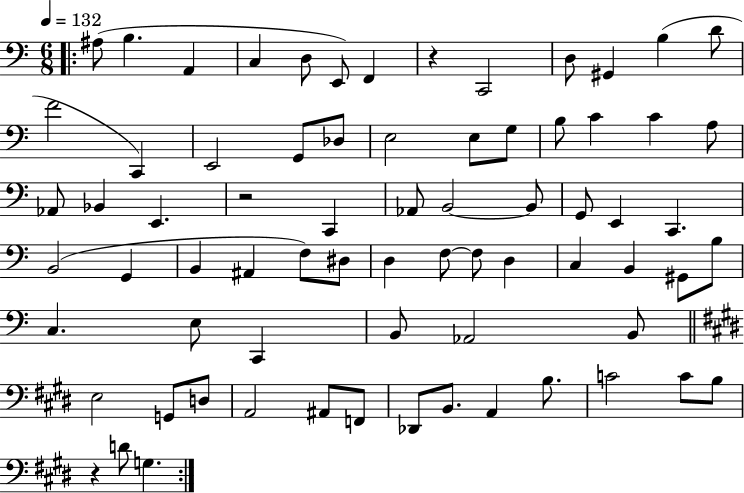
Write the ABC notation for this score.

X:1
T:
M:6/8
L:1/8
Q:1/4=132
K:C clef=bass
|: (^A, B,3 =A,,2 | C,2 D, E,,) F,,2 | z2 C,,4 | D, ^G,,2 (B,2 D |
F4 C,,2) | E,,4 G,, _D, | E,4 E, G, | B, C2 C2 A, |
_A,, _B,,2 E,,3 | z4 C,,2 | _A,, B,,4- B,, | G,, E,,2 C,,3 |
(B,,4 G,,2 | B,,2 ^A,,2 F,) ^D, | D,2 F,- F, D,2 | C,2 B,,2 ^G,, B, |
C,3 E, C,,2 | B,, _A,,4 B,, ||
K:E clef=bass
E,4 =G,, =D, | A,,4 ^A,, =F,, | _D,, B,,3/2 A,,2 B,3/2 | =C4 =C B, |
z2 =D =G,3 :|